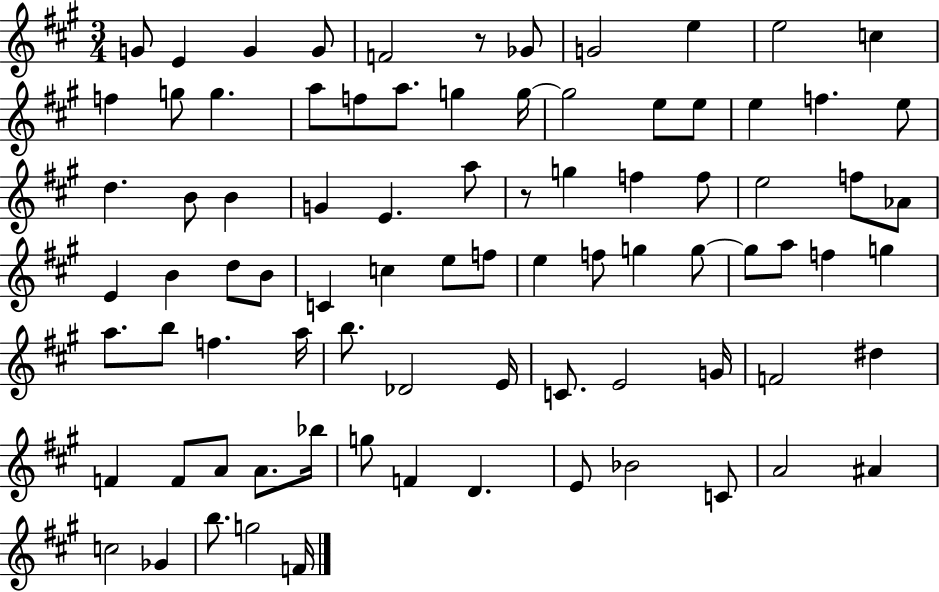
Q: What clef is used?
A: treble